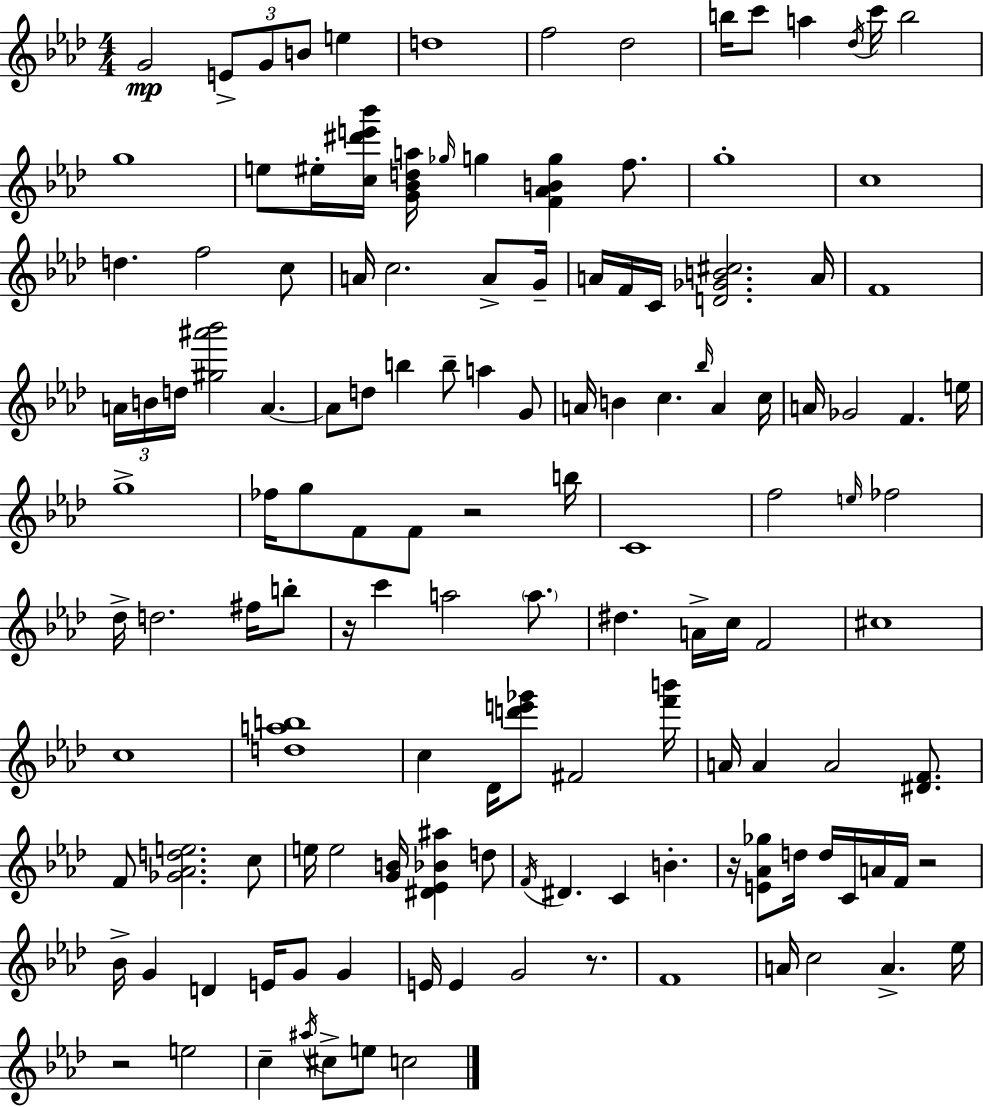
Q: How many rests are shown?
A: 6